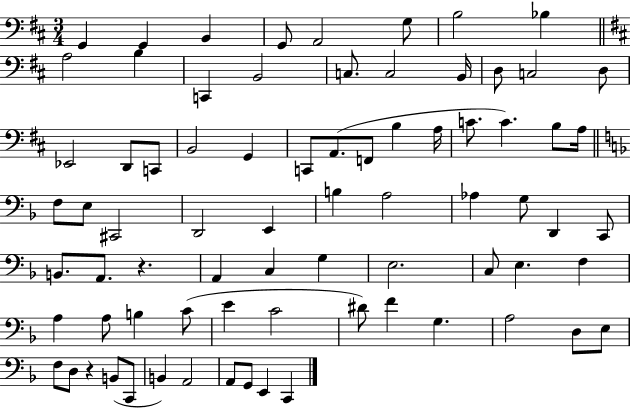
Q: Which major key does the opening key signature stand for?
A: D major